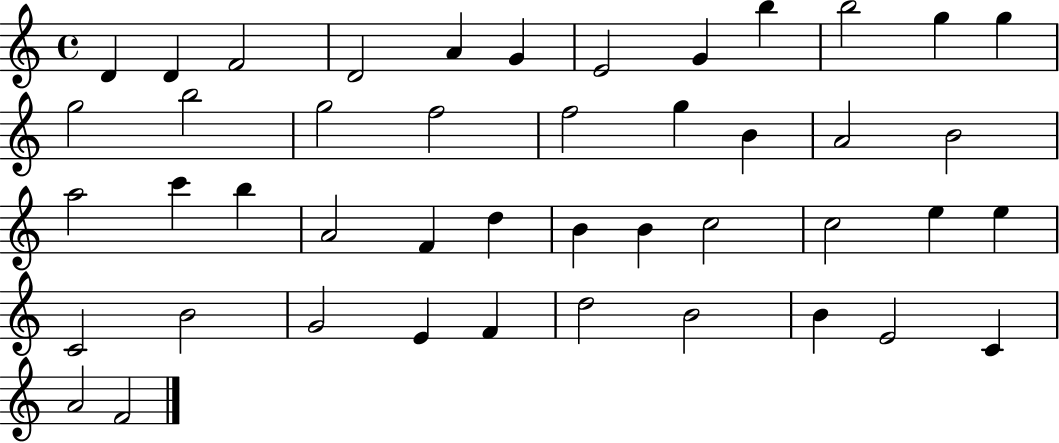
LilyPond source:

{
  \clef treble
  \time 4/4
  \defaultTimeSignature
  \key c \major
  d'4 d'4 f'2 | d'2 a'4 g'4 | e'2 g'4 b''4 | b''2 g''4 g''4 | \break g''2 b''2 | g''2 f''2 | f''2 g''4 b'4 | a'2 b'2 | \break a''2 c'''4 b''4 | a'2 f'4 d''4 | b'4 b'4 c''2 | c''2 e''4 e''4 | \break c'2 b'2 | g'2 e'4 f'4 | d''2 b'2 | b'4 e'2 c'4 | \break a'2 f'2 | \bar "|."
}